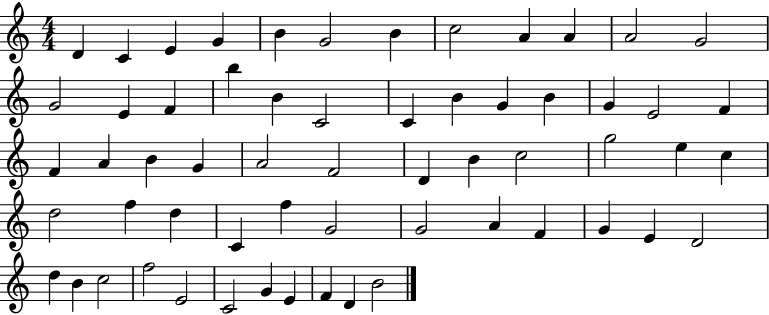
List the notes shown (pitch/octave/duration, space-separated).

D4/q C4/q E4/q G4/q B4/q G4/h B4/q C5/h A4/q A4/q A4/h G4/h G4/h E4/q F4/q B5/q B4/q C4/h C4/q B4/q G4/q B4/q G4/q E4/h F4/q F4/q A4/q B4/q G4/q A4/h F4/h D4/q B4/q C5/h G5/h E5/q C5/q D5/h F5/q D5/q C4/q F5/q G4/h G4/h A4/q F4/q G4/q E4/q D4/h D5/q B4/q C5/h F5/h E4/h C4/h G4/q E4/q F4/q D4/q B4/h